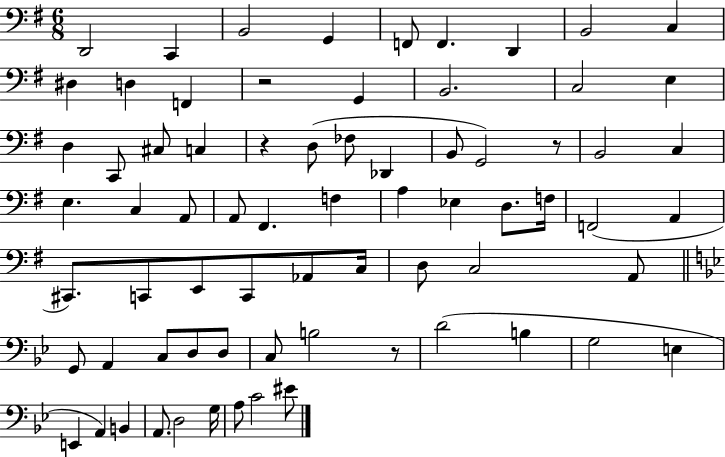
X:1
T:
M:6/8
L:1/8
K:G clef=bass
D,,4 C,,2 | B,,4 G,,2 | =F,, =F,,3 D,,2 | B,,4 C,2 |
^D,2 =D,2 =F,,2 | z4 G,,2 | B,,6 | C,4 E,2 |
D,2 C,, ^C, =C,2 | z2 (D, _F, _D,,2 | B,, G,,4) z | B,,4 C,2 |
E,3 C,2 A,, | A,, F,,3 =F,2 | A,2 _E,2 D,3/2 =F,/2 | (=F,,4 A,,2 |
^C,,3/2) =C,, E,, =C,, _A,, =C,/2 | D, C,4 A,, ||
K:Gm clef=bass
G,, A,,2 C, D, D, | C, =B,4 z | (D4 =B,2 | G,4 =E,2 |
=E,,2 A,,2) =B,,2 | A,,3/2 D,4 G,/2 | A, C4 ^E |]